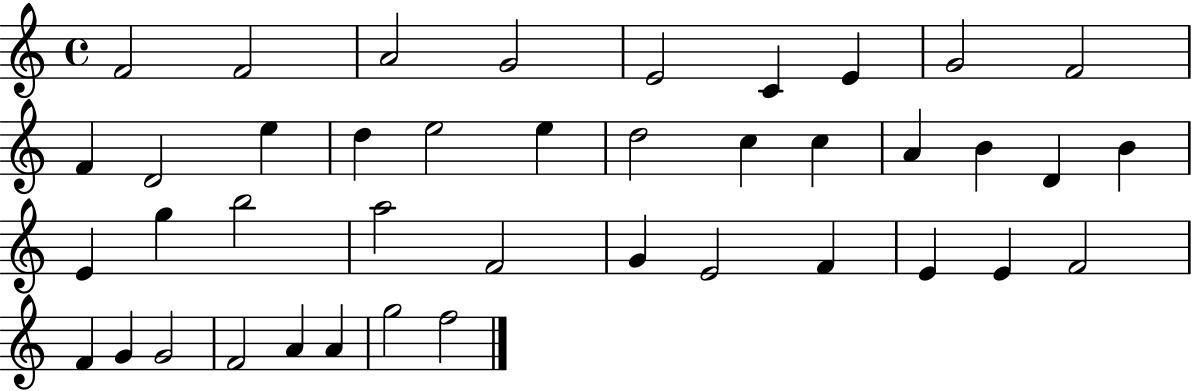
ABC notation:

X:1
T:
M:C
L:1/8
K:C
F4 F4 | A4 G4 | E4 C2 E2 | G4 F4 |
F2 D4 e2 | d2 e4 e2 | d4 c2 c2 | A2 B2 D2 B2 |
E2 g2 b4 | a4 F4 | G2 E4 F2 | E2 E2 F4 |
F2 G2 G4 | F4 A2 A2 | g4 f4 |]